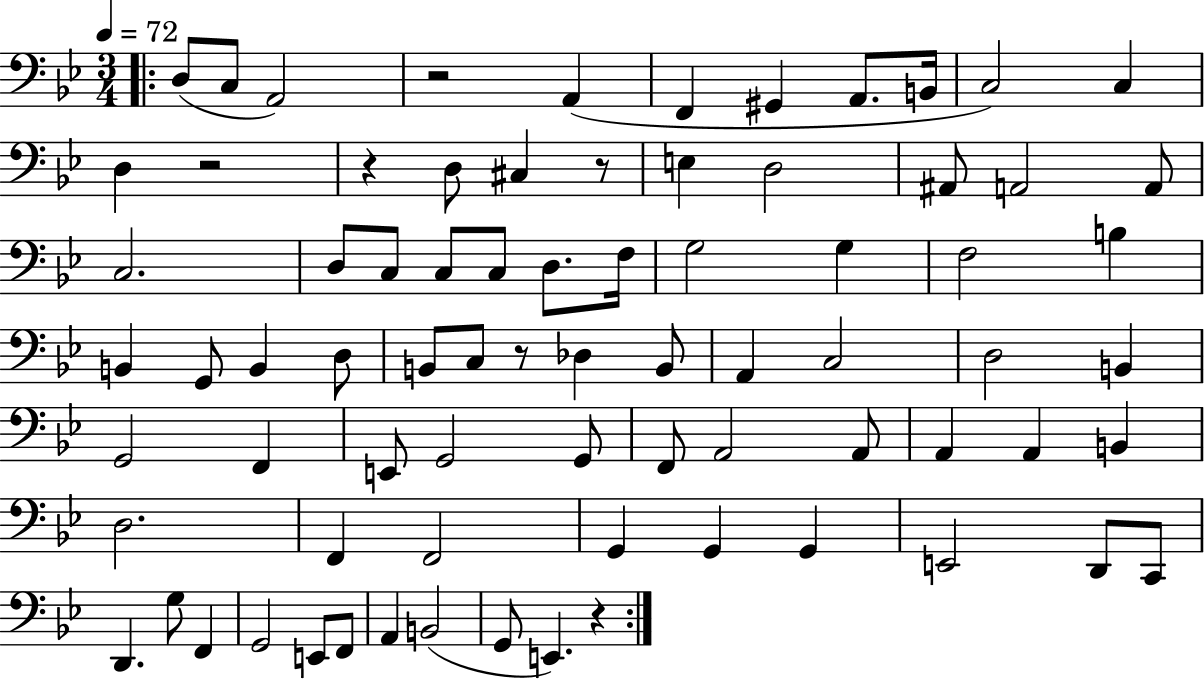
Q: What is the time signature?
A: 3/4